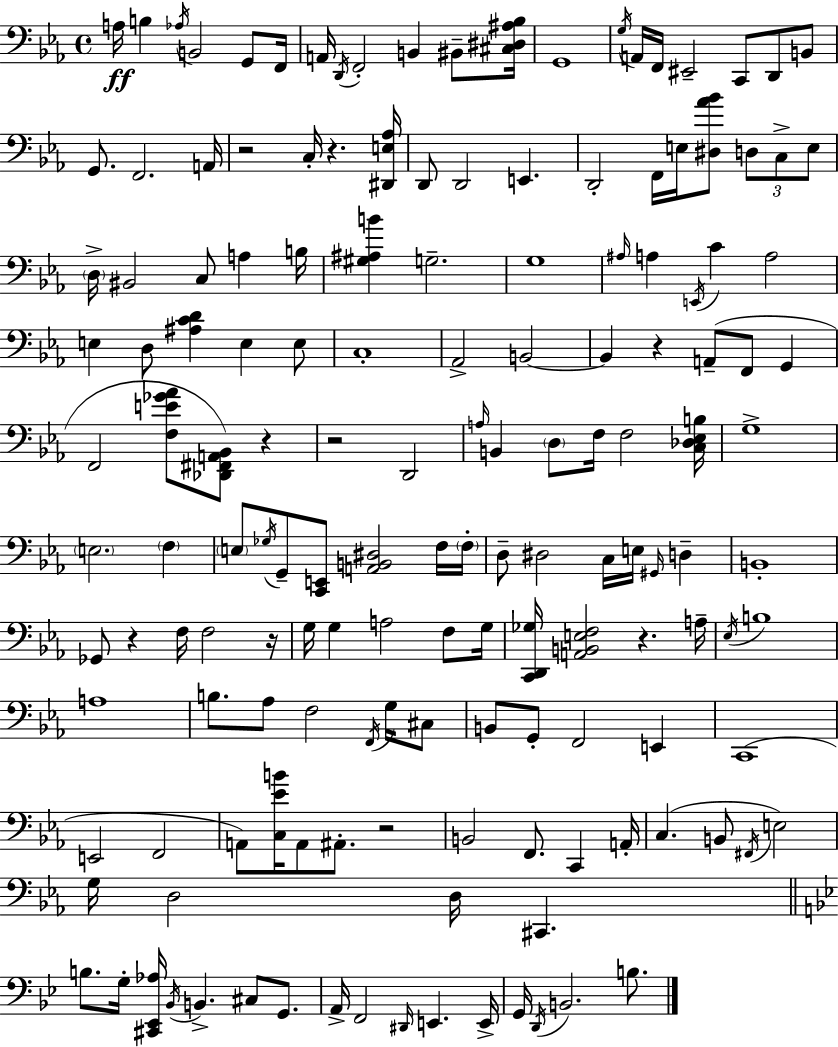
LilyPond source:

{
  \clef bass
  \time 4/4
  \defaultTimeSignature
  \key ees \major
  a16\ff b4 \acciaccatura { aes16 } b,2 g,8 f,16 | a,16 \acciaccatura { d,16 } f,2-. b,4 bis,8-- <cis dis ais bes>16 | g,1 | \acciaccatura { g16 } a,16 f,16 eis,2-- c,8 d,8 b,8 | \break g,8. f,2. a,16 | r2 c16-. r4. <dis, e aes>16 | d,8 d,2 e,4. | d,2-. f,16 e16 <dis aes' bes'>8 \tuplet 3/2 { d8 c8-> e8 } | \break \parenthesize d16-> bis,2 c8 a4 b16 | <gis ais b'>4 g2.-- | g1 | \grace { ais16 } a4 \acciaccatura { e,16 } c'4 a2 | \break e4 d8 <ais c' d'>4 e4 e8 | c1-. | aes,2-> b,2~ | b,4 r4 a,8--( f,8 g,4 | \break f,2 <f e' ges' aes'>8 <des, fis, a, bes,>8) r4 | r2 d,2 | \grace { a16 } b,4 \parenthesize d8 f16 f2 <c des ees b>16 | g1-> | \break \parenthesize e2. \parenthesize f4 | \parenthesize e8 \acciaccatura { ges16 } g,8-- <c, e,>8 <a, b, dis>2 f16 \parenthesize f16-. | d8-- dis2 c16 e16 \grace { gis,16 } d4-- | b,1-. | \break ges,8 r4 f16 f2 r16 | g16 g4 a2 f8 g16 | <c, d, ges>16 <a, b, e f>2 r4. a16-- | \acciaccatura { ees16 } b1 | \break a1 | b8. aes8 f2 \acciaccatura { f,16 } g16 cis8 | b,8 g,8-. f,2 e,4 | c,1( | \break e,2 f,2 | a,8) <c ees' b'>16 a,8 ais,8.-. r2 | b,2 f,8. c,4 a,16-. | c4.( b,8 \acciaccatura { fis,16 } e2) | \break g16 d2 d16 cis,4. | \bar "||" \break \key bes \major b8. g16-. <cis, ees, aes>16 \acciaccatura { bes,16 } b,4.-> cis8 g,8. | a,16-> f,2 \grace { dis,16 } e,4. e,16-> | g,16 \acciaccatura { d,16 } b,2. b8. | \bar "|."
}